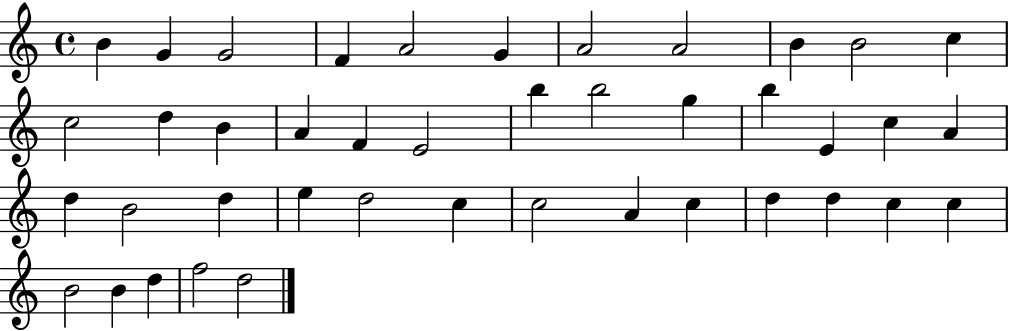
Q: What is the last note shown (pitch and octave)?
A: D5